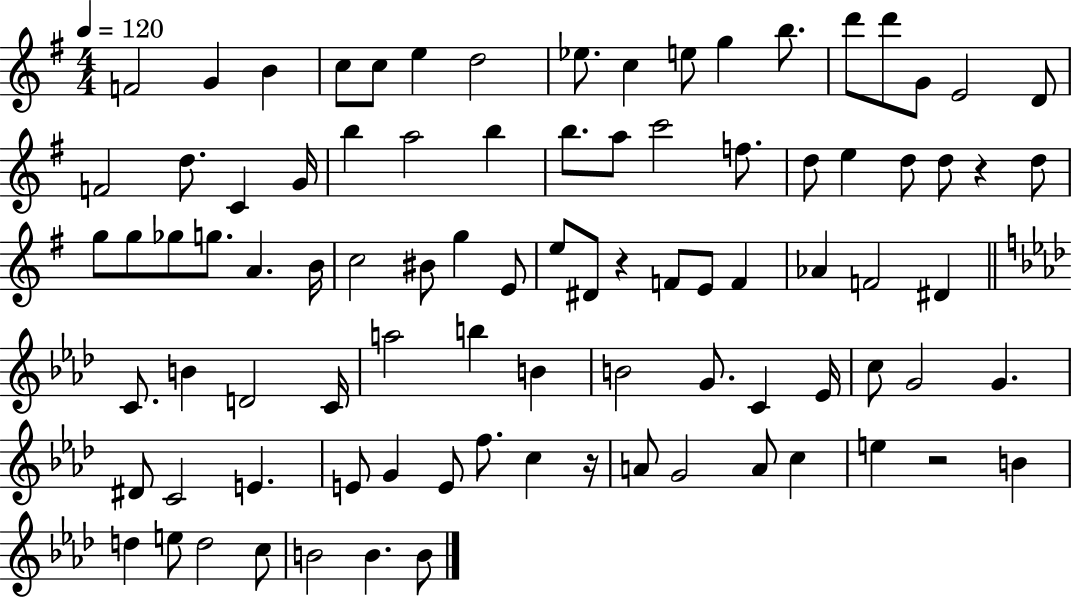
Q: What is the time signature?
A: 4/4